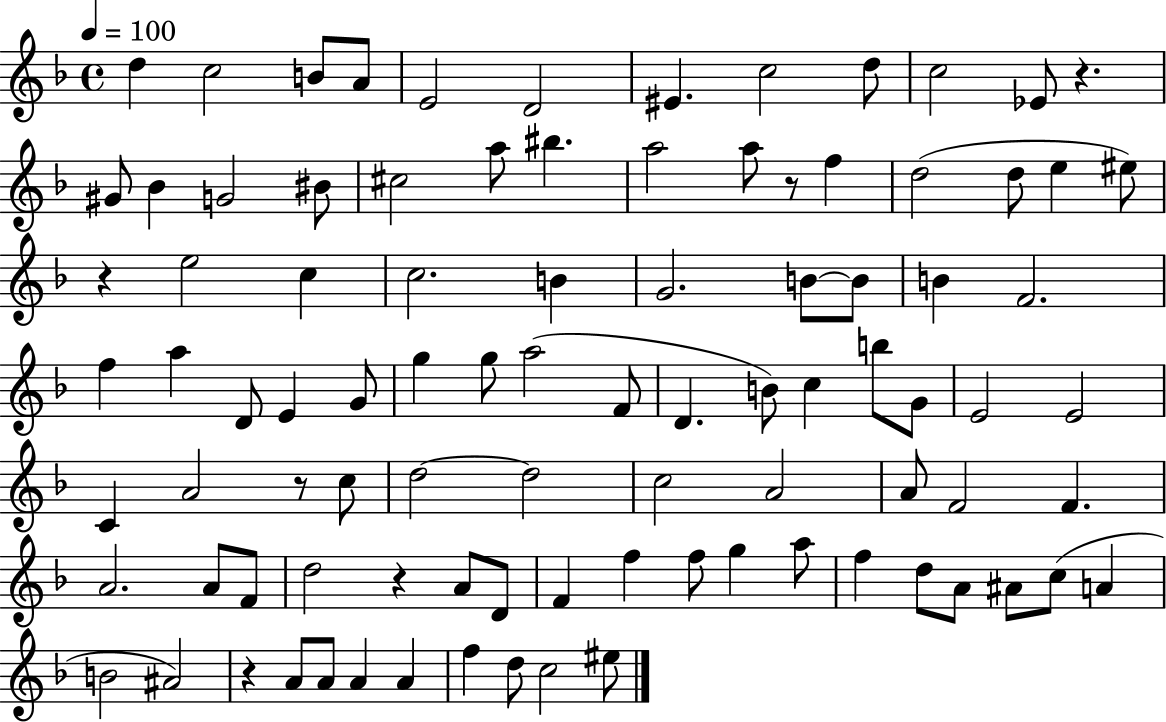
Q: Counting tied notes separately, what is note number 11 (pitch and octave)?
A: Eb4